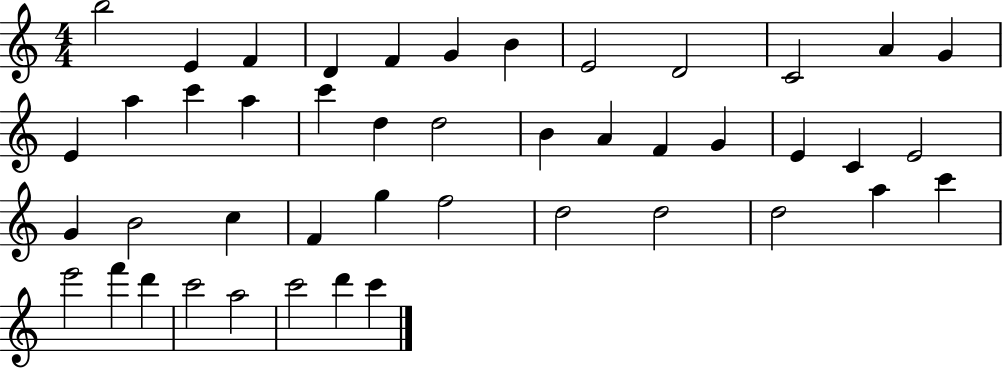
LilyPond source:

{
  \clef treble
  \numericTimeSignature
  \time 4/4
  \key c \major
  b''2 e'4 f'4 | d'4 f'4 g'4 b'4 | e'2 d'2 | c'2 a'4 g'4 | \break e'4 a''4 c'''4 a''4 | c'''4 d''4 d''2 | b'4 a'4 f'4 g'4 | e'4 c'4 e'2 | \break g'4 b'2 c''4 | f'4 g''4 f''2 | d''2 d''2 | d''2 a''4 c'''4 | \break e'''2 f'''4 d'''4 | c'''2 a''2 | c'''2 d'''4 c'''4 | \bar "|."
}